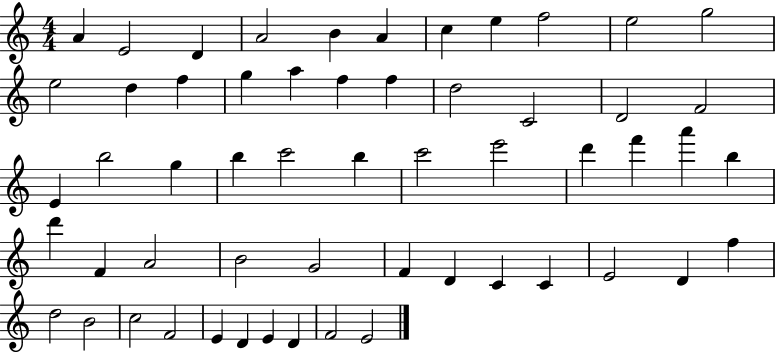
{
  \clef treble
  \numericTimeSignature
  \time 4/4
  \key c \major
  a'4 e'2 d'4 | a'2 b'4 a'4 | c''4 e''4 f''2 | e''2 g''2 | \break e''2 d''4 f''4 | g''4 a''4 f''4 f''4 | d''2 c'2 | d'2 f'2 | \break e'4 b''2 g''4 | b''4 c'''2 b''4 | c'''2 e'''2 | d'''4 f'''4 a'''4 b''4 | \break d'''4 f'4 a'2 | b'2 g'2 | f'4 d'4 c'4 c'4 | e'2 d'4 f''4 | \break d''2 b'2 | c''2 f'2 | e'4 d'4 e'4 d'4 | f'2 e'2 | \break \bar "|."
}